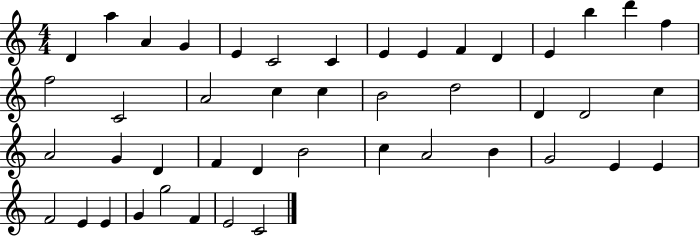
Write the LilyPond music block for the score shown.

{
  \clef treble
  \numericTimeSignature
  \time 4/4
  \key c \major
  d'4 a''4 a'4 g'4 | e'4 c'2 c'4 | e'4 e'4 f'4 d'4 | e'4 b''4 d'''4 f''4 | \break f''2 c'2 | a'2 c''4 c''4 | b'2 d''2 | d'4 d'2 c''4 | \break a'2 g'4 d'4 | f'4 d'4 b'2 | c''4 a'2 b'4 | g'2 e'4 e'4 | \break f'2 e'4 e'4 | g'4 g''2 f'4 | e'2 c'2 | \bar "|."
}